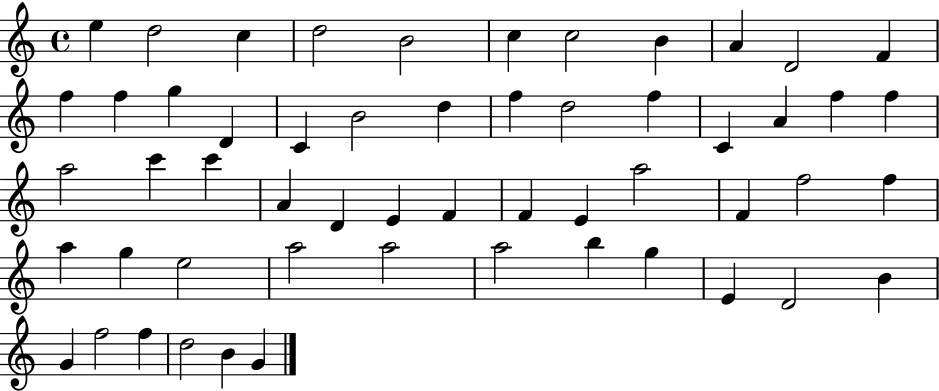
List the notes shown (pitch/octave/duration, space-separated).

E5/q D5/h C5/q D5/h B4/h C5/q C5/h B4/q A4/q D4/h F4/q F5/q F5/q G5/q D4/q C4/q B4/h D5/q F5/q D5/h F5/q C4/q A4/q F5/q F5/q A5/h C6/q C6/q A4/q D4/q E4/q F4/q F4/q E4/q A5/h F4/q F5/h F5/q A5/q G5/q E5/h A5/h A5/h A5/h B5/q G5/q E4/q D4/h B4/q G4/q F5/h F5/q D5/h B4/q G4/q